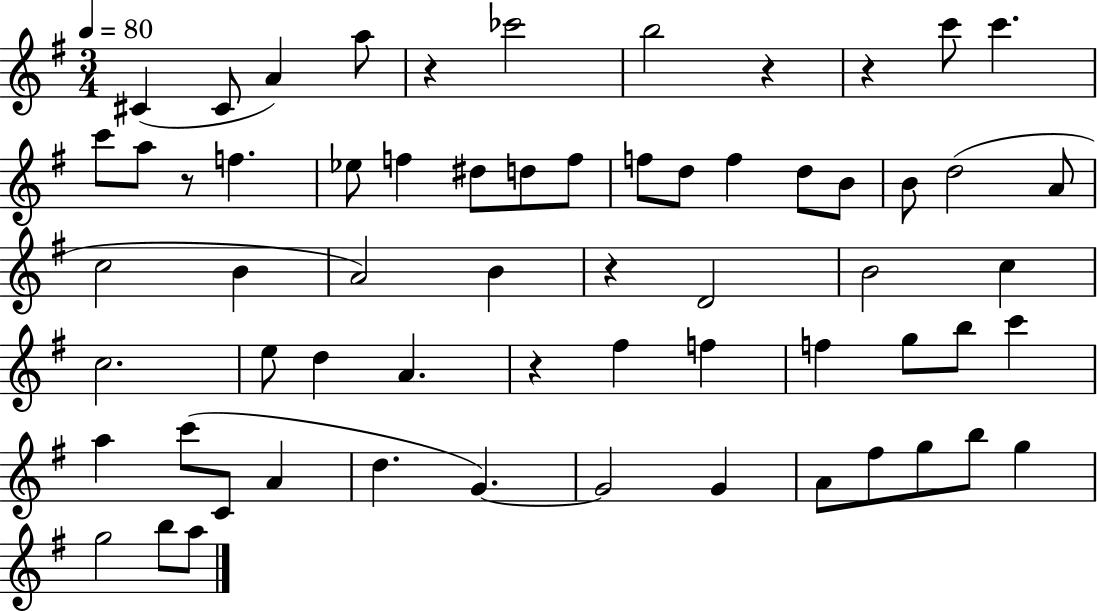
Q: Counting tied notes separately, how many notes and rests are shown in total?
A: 63